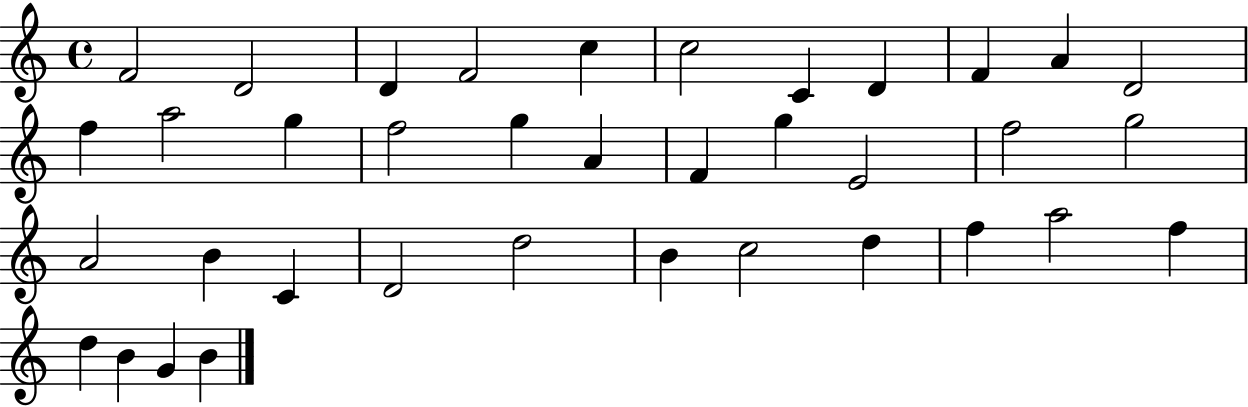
F4/h D4/h D4/q F4/h C5/q C5/h C4/q D4/q F4/q A4/q D4/h F5/q A5/h G5/q F5/h G5/q A4/q F4/q G5/q E4/h F5/h G5/h A4/h B4/q C4/q D4/h D5/h B4/q C5/h D5/q F5/q A5/h F5/q D5/q B4/q G4/q B4/q